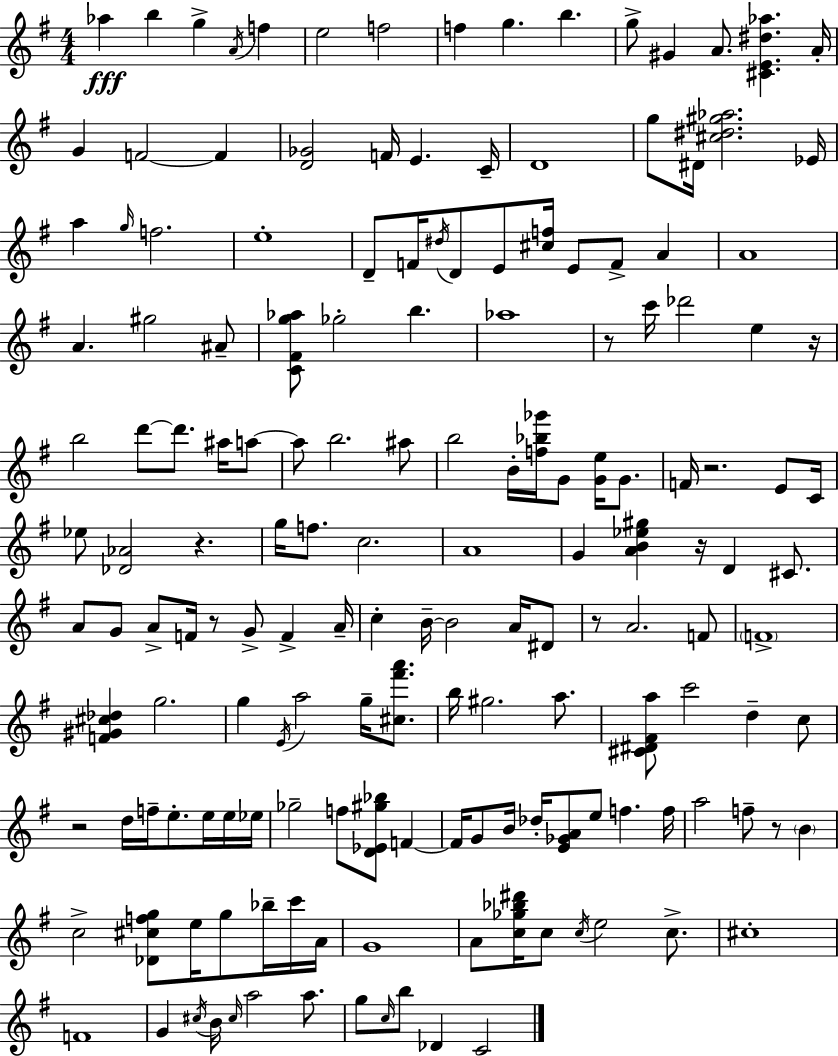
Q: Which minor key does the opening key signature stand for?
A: E minor